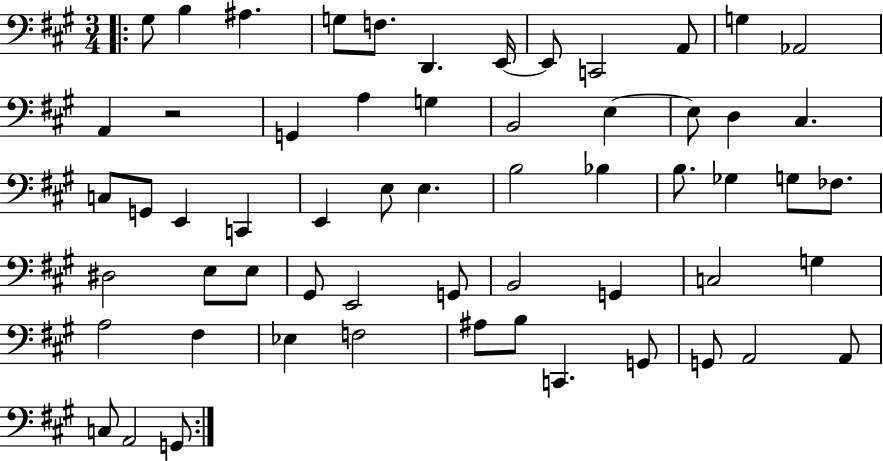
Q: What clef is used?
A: bass